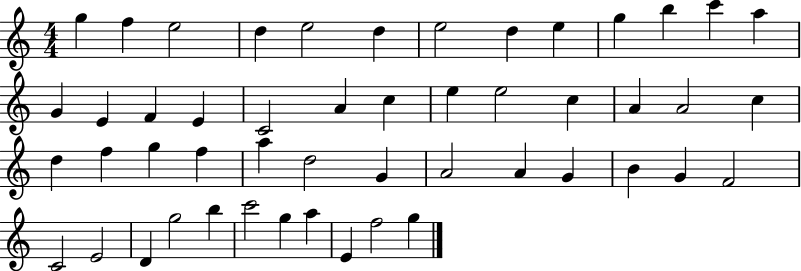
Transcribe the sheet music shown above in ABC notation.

X:1
T:
M:4/4
L:1/8
K:C
g2 f2 e4 | d2 e4 d2 | e4 d2 e2 | g2 b2 c'2 a2 |
G2 E2 F2 E2 | C4 A2 c2 | e2 e4 c2 | A2 A4 c2 |
d2 f2 g2 f2 | a2 d4 G2 | A4 A2 G2 | B2 G2 F4 |
C4 E4 | D2 g4 b2 | c'4 g2 a2 | E2 f4 g2 |]